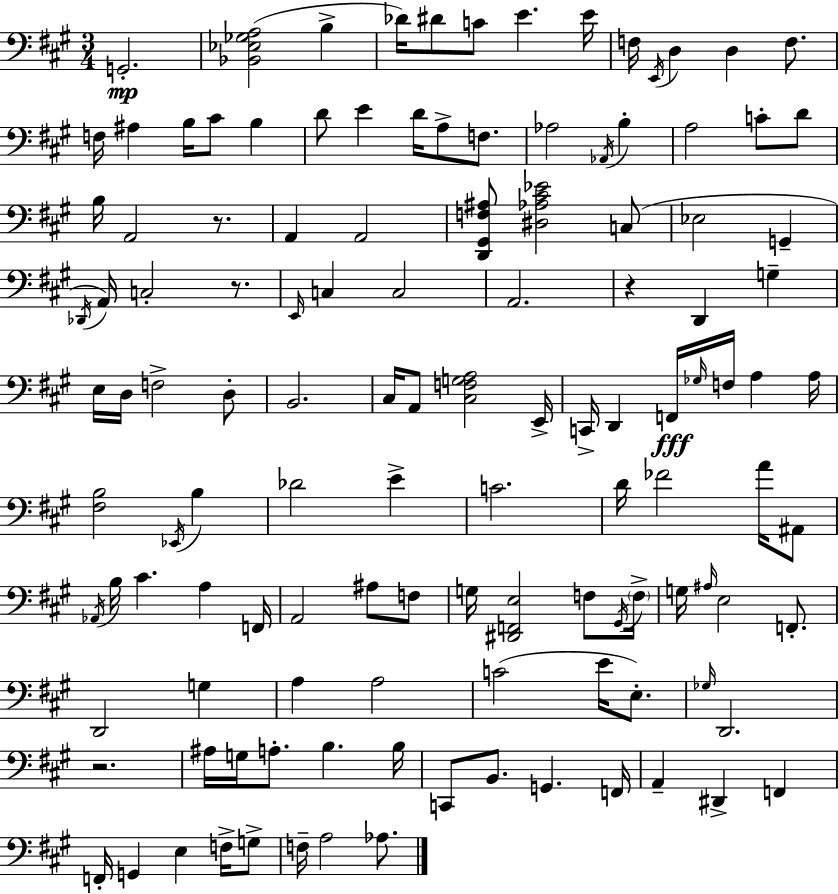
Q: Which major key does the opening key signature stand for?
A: A major